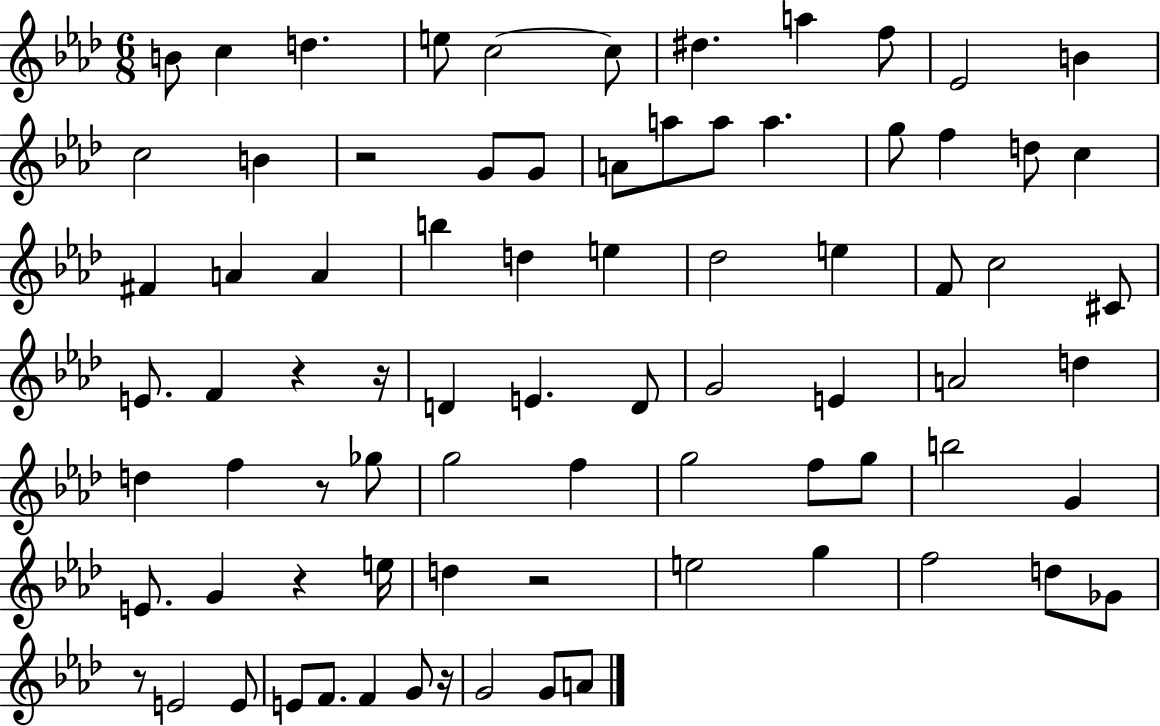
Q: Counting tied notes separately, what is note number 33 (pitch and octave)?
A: C5